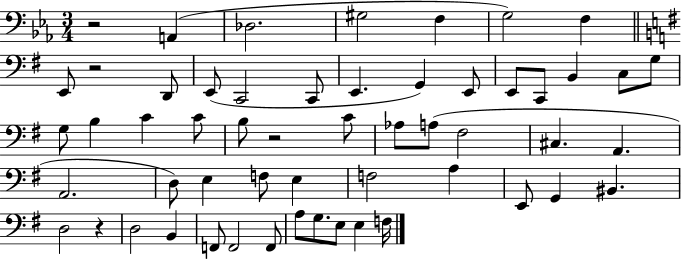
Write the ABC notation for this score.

X:1
T:
M:3/4
L:1/8
K:Eb clef=bass
z4 (=A,,2 | _D,6 | ^G,4 F,2 | G,4) F,2 ||
K:G clef=bass
E,, z4 D,, | (E,, C,,4 C,, | E,,3 G,,2) E,, | E,, C,, B,,2 C, G, |
G, B,2 C2 C | B, z4 C | _A, (=A, F,4 | ^C,3 A,,3 |
A,,6 | D,) E,2 =F, E,2 | =F,4 A,2 | E,, G,,2 ^B,,3 |
D,4 z2 | D,4 B,,2 | =F,, =F,,4 =F,, | A, G,3/2 E, E,2 =F,/2 |]